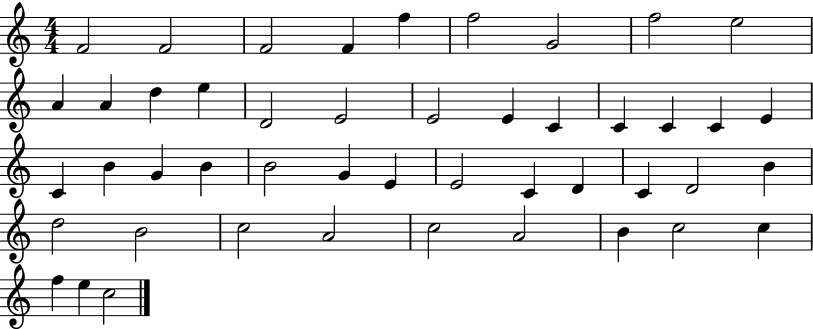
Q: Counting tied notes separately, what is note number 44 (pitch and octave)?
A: C5